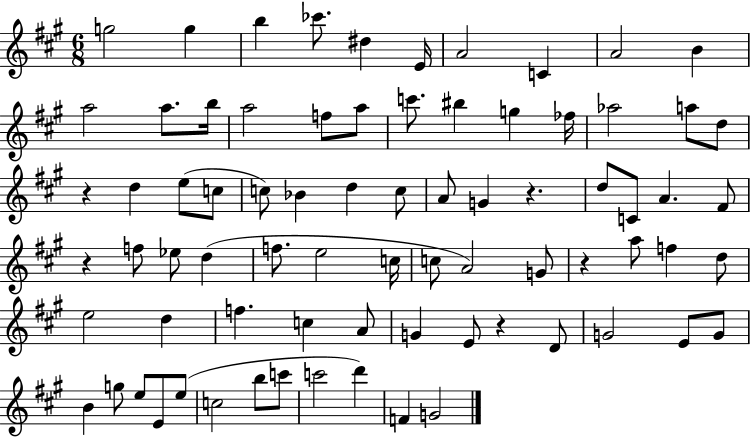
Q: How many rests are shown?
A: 5